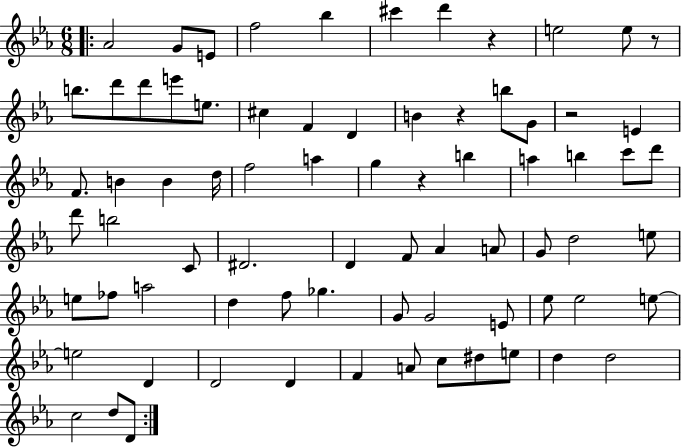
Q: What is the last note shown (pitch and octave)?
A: D4